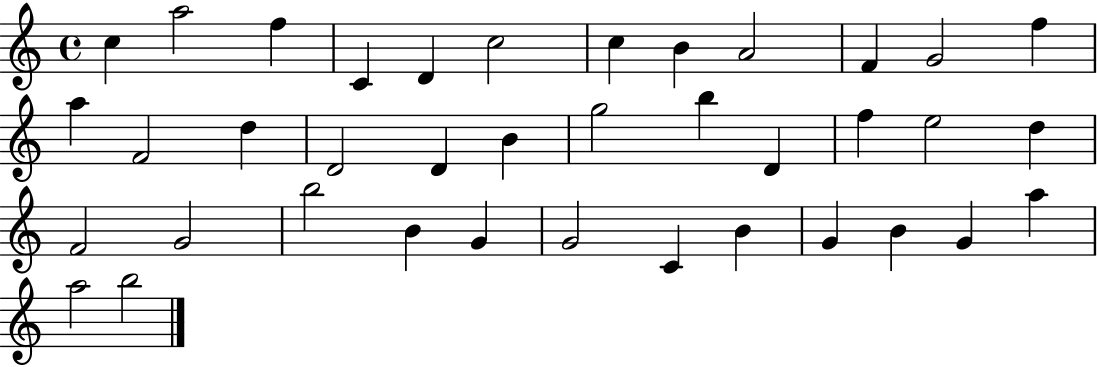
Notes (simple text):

C5/q A5/h F5/q C4/q D4/q C5/h C5/q B4/q A4/h F4/q G4/h F5/q A5/q F4/h D5/q D4/h D4/q B4/q G5/h B5/q D4/q F5/q E5/h D5/q F4/h G4/h B5/h B4/q G4/q G4/h C4/q B4/q G4/q B4/q G4/q A5/q A5/h B5/h